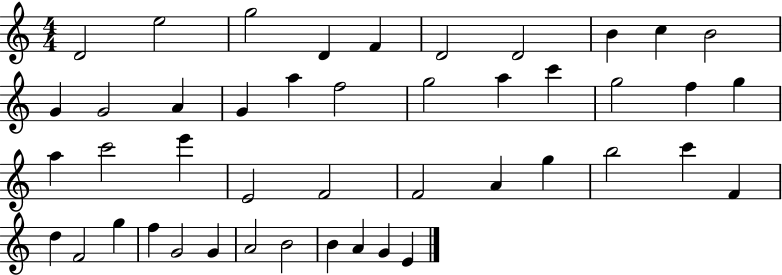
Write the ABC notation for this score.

X:1
T:
M:4/4
L:1/8
K:C
D4 e4 | g4 D2 F2 | D4 D4 | B2 c2 B4 |
G2 G4 A2 | G2 a2 f4 | g4 a2 c'2 | g4 f2 g2 |
a2 c'4 e'2 | E4 F4 | F4 A2 g2 | b4 c'2 F2 |
d2 F4 g2 | f2 G4 G2 | A4 B4 | B2 A2 G2 E2 |]